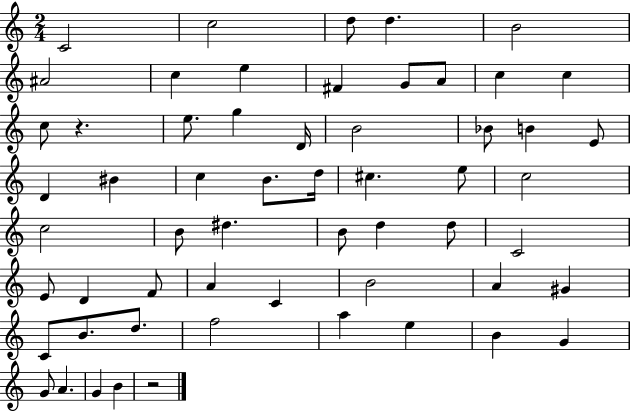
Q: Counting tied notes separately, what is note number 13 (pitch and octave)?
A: C5